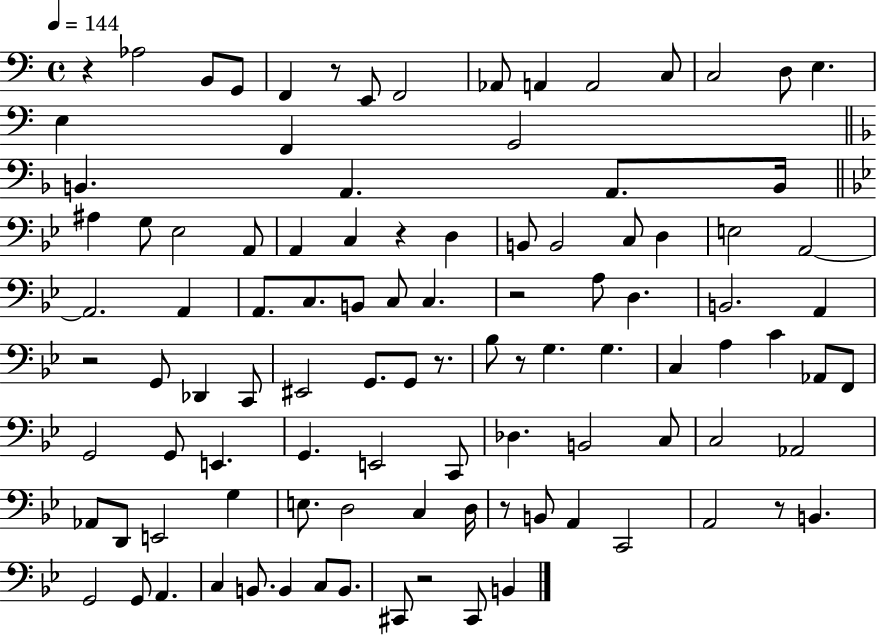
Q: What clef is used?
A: bass